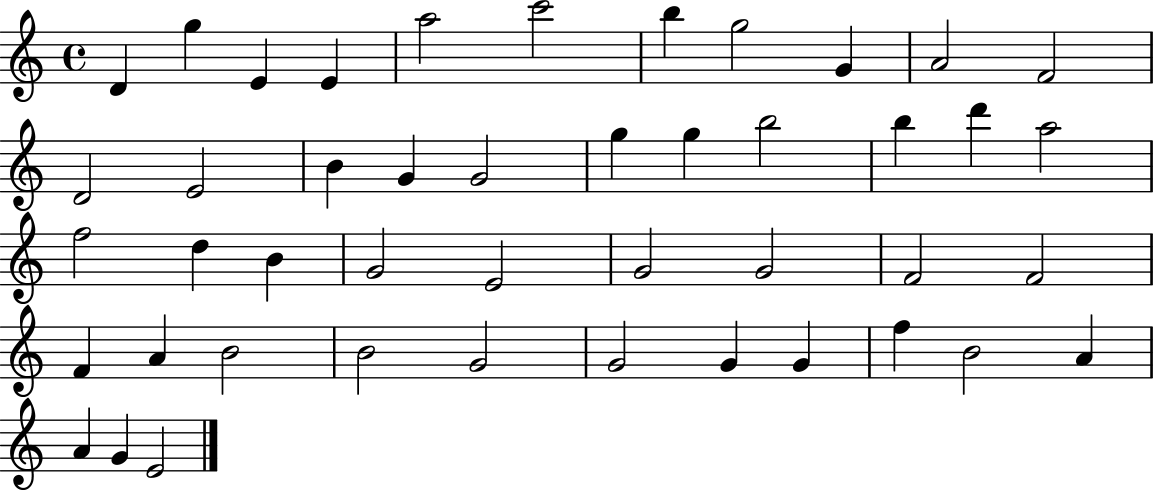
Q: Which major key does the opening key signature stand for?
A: C major